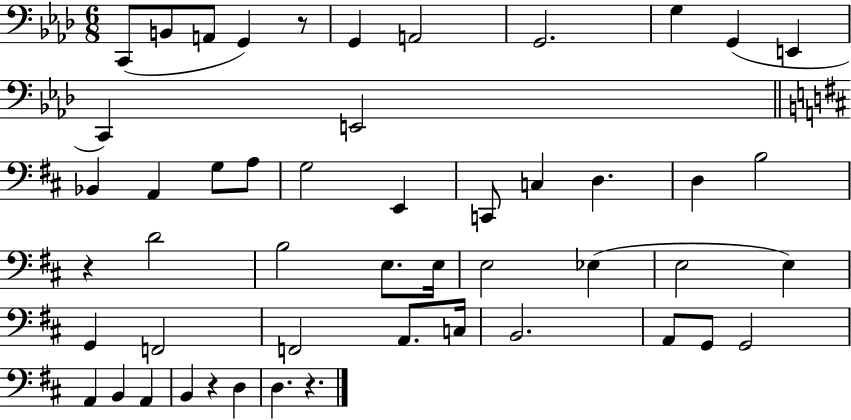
C2/e B2/e A2/e G2/q R/e G2/q A2/h G2/h. G3/q G2/q E2/q C2/q E2/h Bb2/q A2/q G3/e A3/e G3/h E2/q C2/e C3/q D3/q. D3/q B3/h R/q D4/h B3/h E3/e. E3/s E3/h Eb3/q E3/h E3/q G2/q F2/h F2/h A2/e. C3/s B2/h. A2/e G2/e G2/h A2/q B2/q A2/q B2/q R/q D3/q D3/q. R/q.